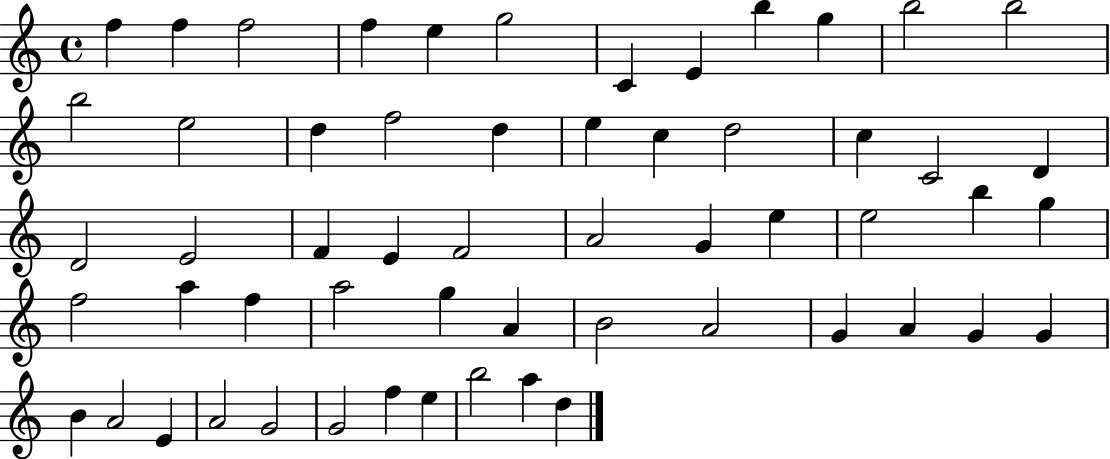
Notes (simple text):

F5/q F5/q F5/h F5/q E5/q G5/h C4/q E4/q B5/q G5/q B5/h B5/h B5/h E5/h D5/q F5/h D5/q E5/q C5/q D5/h C5/q C4/h D4/q D4/h E4/h F4/q E4/q F4/h A4/h G4/q E5/q E5/h B5/q G5/q F5/h A5/q F5/q A5/h G5/q A4/q B4/h A4/h G4/q A4/q G4/q G4/q B4/q A4/h E4/q A4/h G4/h G4/h F5/q E5/q B5/h A5/q D5/q